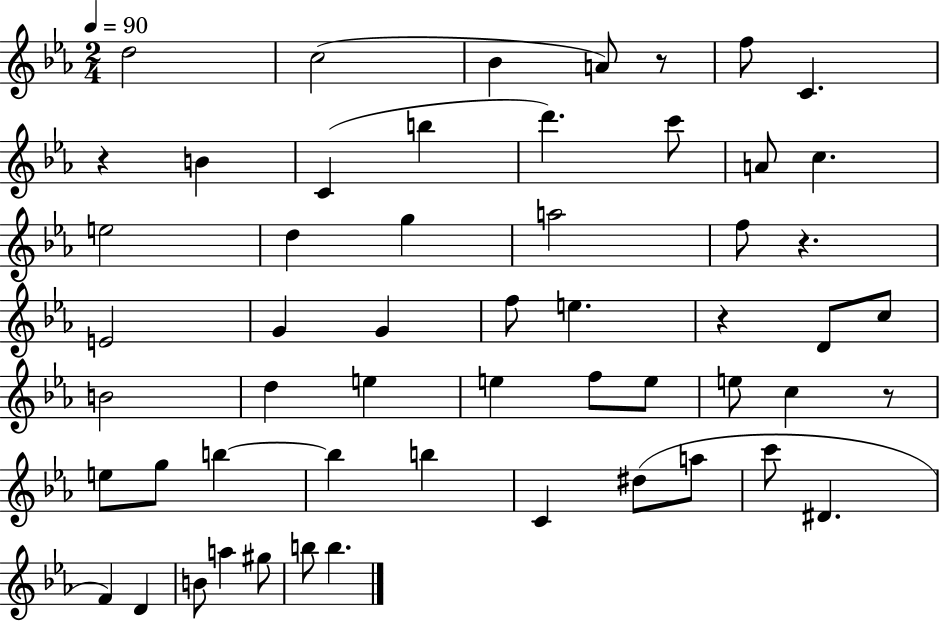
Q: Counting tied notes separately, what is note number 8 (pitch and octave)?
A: C4